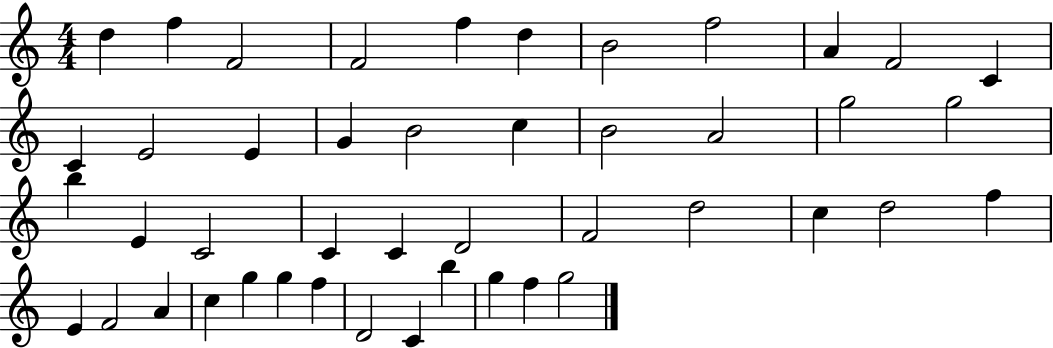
D5/q F5/q F4/h F4/h F5/q D5/q B4/h F5/h A4/q F4/h C4/q C4/q E4/h E4/q G4/q B4/h C5/q B4/h A4/h G5/h G5/h B5/q E4/q C4/h C4/q C4/q D4/h F4/h D5/h C5/q D5/h F5/q E4/q F4/h A4/q C5/q G5/q G5/q F5/q D4/h C4/q B5/q G5/q F5/q G5/h